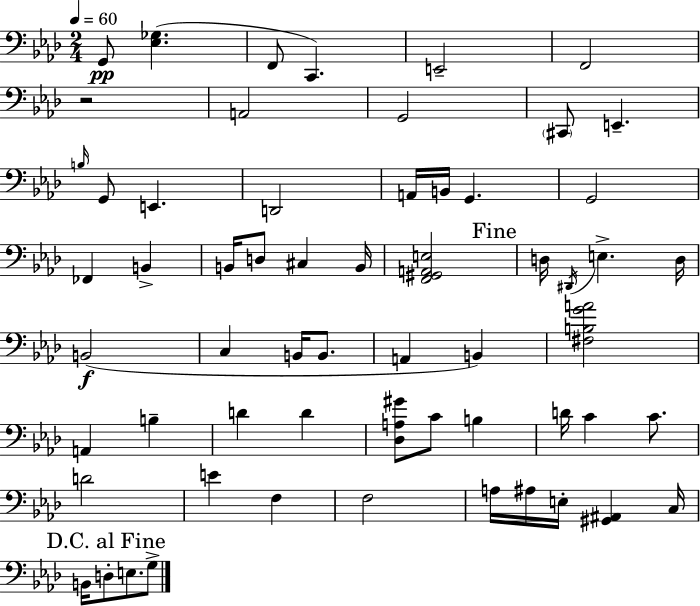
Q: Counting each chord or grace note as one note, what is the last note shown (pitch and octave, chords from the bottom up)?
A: G3